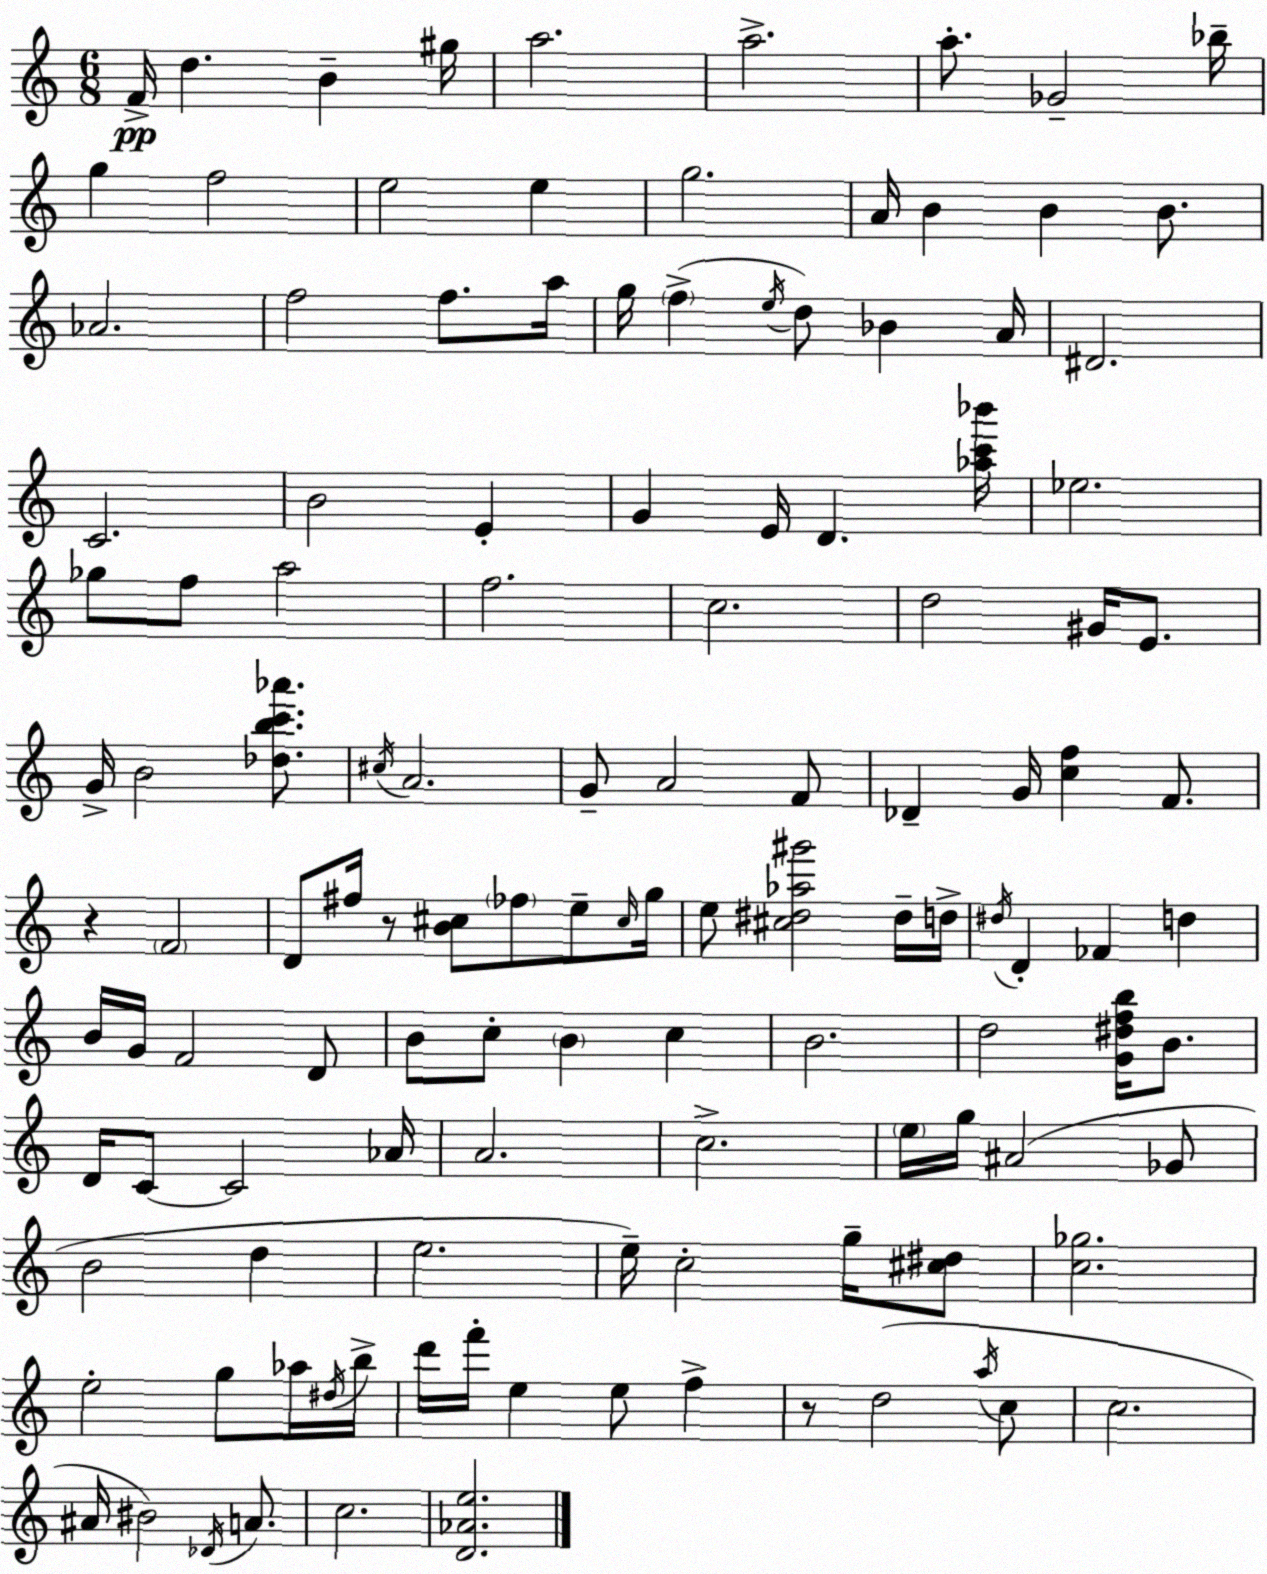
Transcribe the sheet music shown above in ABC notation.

X:1
T:
M:6/8
L:1/8
K:C
!pp!!accent!F/2 d3 !tenuto!B2 ^g/2 | a6 | !accent!a6 | .a3/2 !tenuto!_G4 !tenuto!_b/2 |
g2 f4 | e4 e2 | g6 | A/2 B2 B2 B3/2 |
_A6 | f4 f3/2 a/2 | g/2 (!accent!f2 {/e/2} d) _B2 A/2 | ^D6 |
C6 | B4 .E2 | G2 E/2 D3 [_ac'_b']/2 | _e6 |
_g f a4 | f6 | c6 | d4 ^G/2 E3/2 |
!accent!G/2 B4 [_dbc'_a']3/2 | {/^c/2} A6 | !tenuto!G A4 F | !tenuto!_D2 G/2 [cf]2 F3/2 |
z2 F4 | D ^f/2 z [B^c] _f !tenuto!e {^c/2} g/2 | e [^c^d_a^g']4 !tenuto!^d/2 !accent!=d/2 | {/^d/2} .=D2 _F2 =d2 |
B/2 G/2 F4 D | B .c B2 c2 | B6 | d4 [G^dfb]/2 B3/2 |
D/2 C- C4 _A/2 | A6 | !accent!c6 | e/2 g/2 (^A4 _G |
B4 d2 | e6 | !tenuto!e/2) .c4 !tenuto!g/2 [^c^d] | [c_g]6 |
.e4 g _a/2 {/^d/2} !accent!b/2 | d'/2 .f'/2 e2 e !accent!f2 | z (d4 {/a/2} c | c6 |
^A/2 ^B4) {/_D/2} =A3/2 | c6 | [D_Ae]6 |]